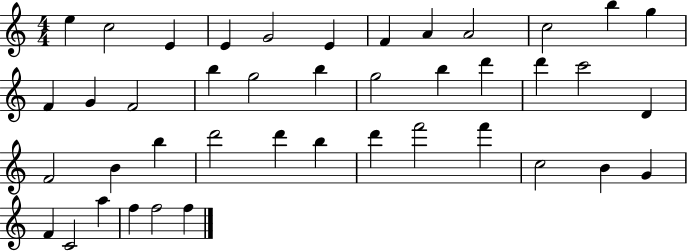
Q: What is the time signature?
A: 4/4